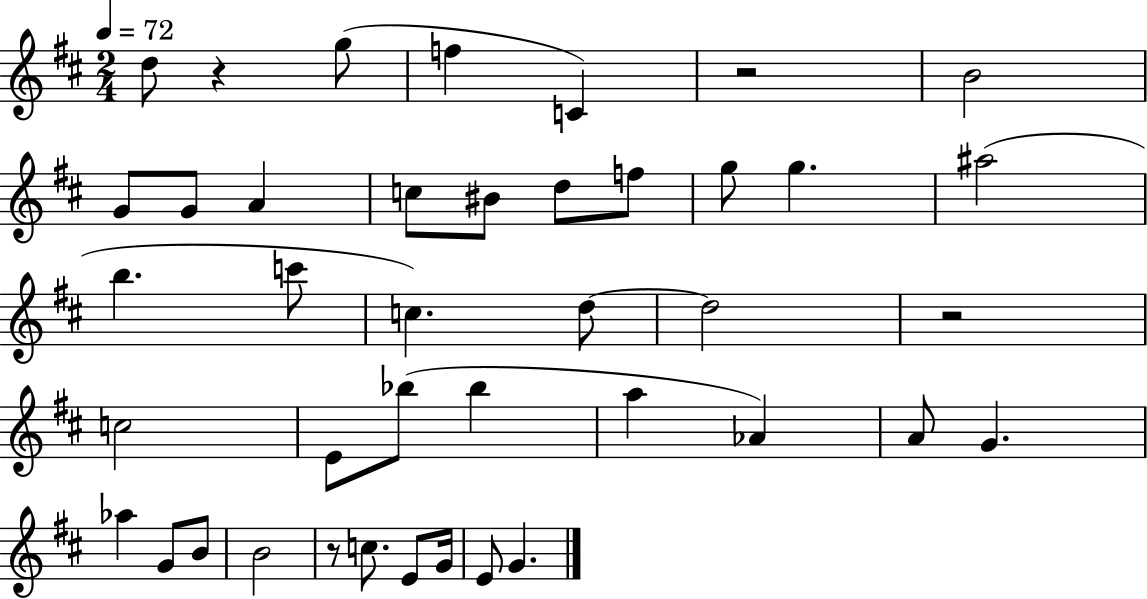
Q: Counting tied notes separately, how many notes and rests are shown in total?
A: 41